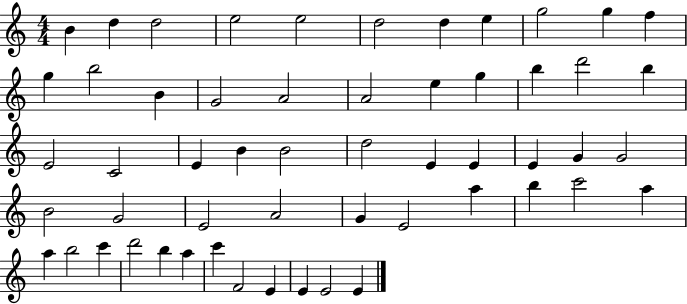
B4/q D5/q D5/h E5/h E5/h D5/h D5/q E5/q G5/h G5/q F5/q G5/q B5/h B4/q G4/h A4/h A4/h E5/q G5/q B5/q D6/h B5/q E4/h C4/h E4/q B4/q B4/h D5/h E4/q E4/q E4/q G4/q G4/h B4/h G4/h E4/h A4/h G4/q E4/h A5/q B5/q C6/h A5/q A5/q B5/h C6/q D6/h B5/q A5/q C6/q F4/h E4/q E4/q E4/h E4/q